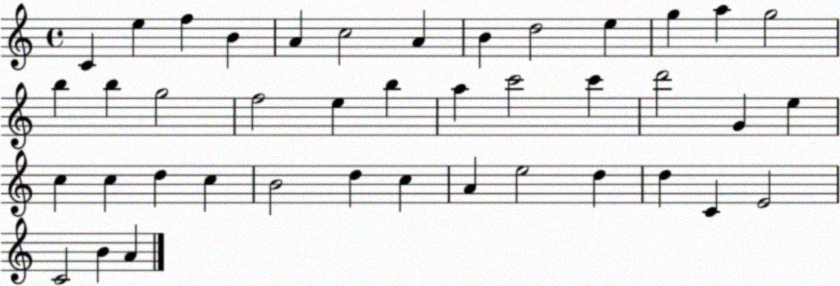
X:1
T:
M:C
L:1/8
K:C
C2 e2 f2 B2 | A2 c4 A2 | B2 d4 e2 | g2 a2 g4 |
b2 b2 g4 | f4 e2 b2 | a2 c'4 c'2 | d'4 G2 e2 |
c2 c2 d2 c2 | B4 d2 c2 | A2 e4 d2 | d2 C2 E4 |
C4 B2 A2 |]